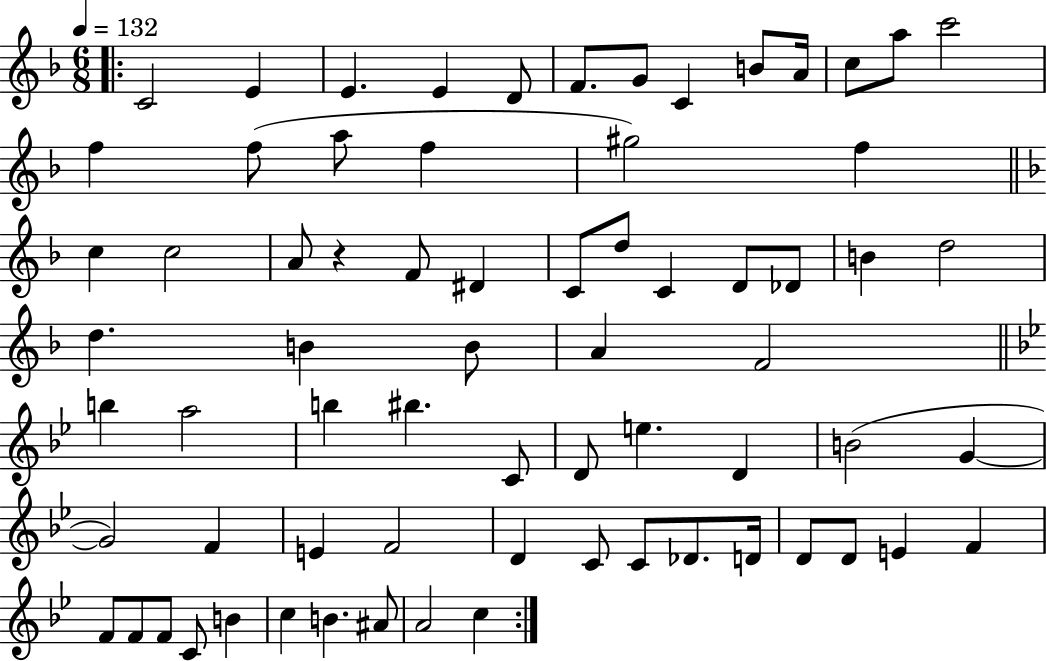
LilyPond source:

{
  \clef treble
  \numericTimeSignature
  \time 6/8
  \key f \major
  \tempo 4 = 132
  \repeat volta 2 { \bar ".|:" c'2 e'4 | e'4. e'4 d'8 | f'8. g'8 c'4 b'8 a'16 | c''8 a''8 c'''2 | \break f''4 f''8( a''8 f''4 | gis''2) f''4 | \bar "||" \break \key f \major c''4 c''2 | a'8 r4 f'8 dis'4 | c'8 d''8 c'4 d'8 des'8 | b'4 d''2 | \break d''4. b'4 b'8 | a'4 f'2 | \bar "||" \break \key bes \major b''4 a''2 | b''4 bis''4. c'8 | d'8 e''4. d'4 | b'2( g'4~ | \break g'2) f'4 | e'4 f'2 | d'4 c'8 c'8 des'8. d'16 | d'8 d'8 e'4 f'4 | \break f'8 f'8 f'8 c'8 b'4 | c''4 b'4. ais'8 | a'2 c''4 | }
}